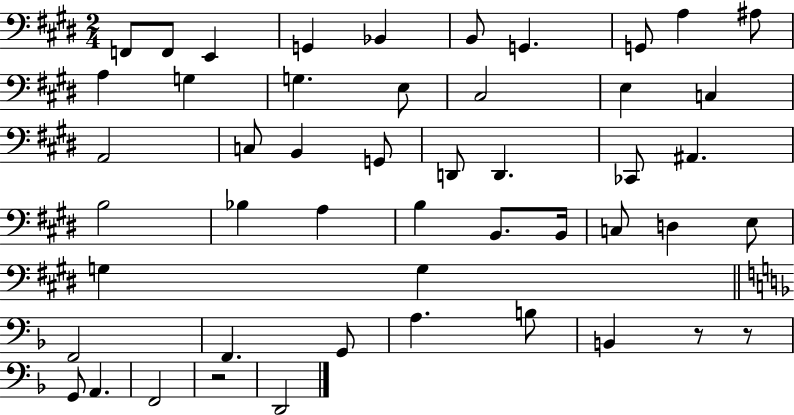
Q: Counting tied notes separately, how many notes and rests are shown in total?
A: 49